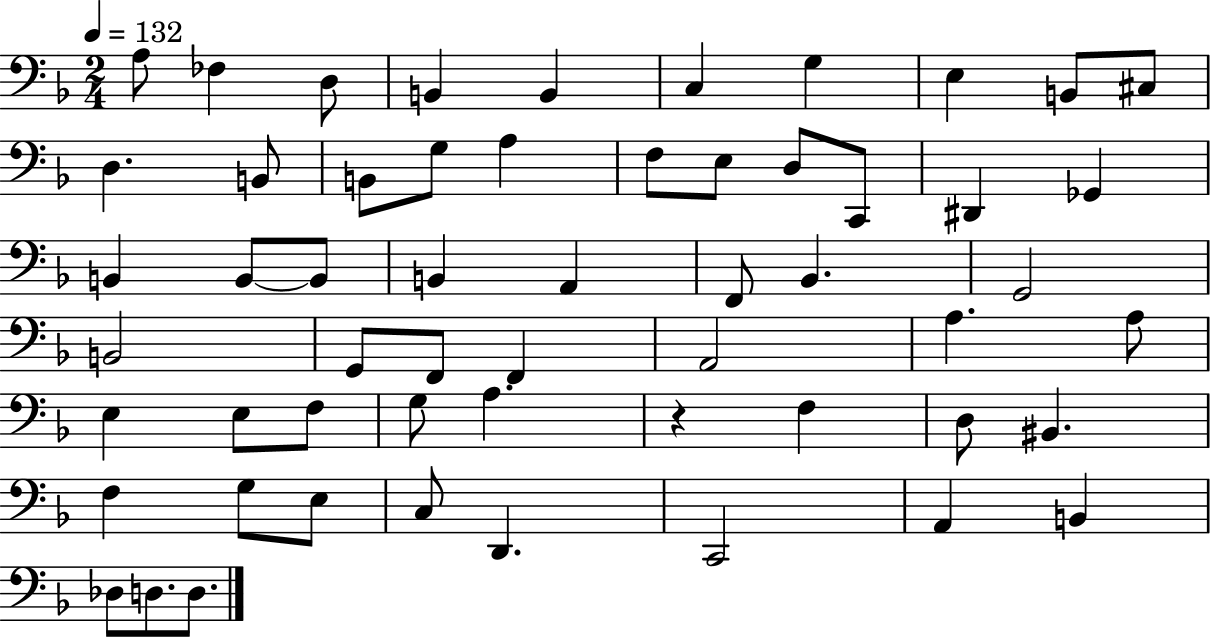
A3/e Fb3/q D3/e B2/q B2/q C3/q G3/q E3/q B2/e C#3/e D3/q. B2/e B2/e G3/e A3/q F3/e E3/e D3/e C2/e D#2/q Gb2/q B2/q B2/e B2/e B2/q A2/q F2/e Bb2/q. G2/h B2/h G2/e F2/e F2/q A2/h A3/q. A3/e E3/q E3/e F3/e G3/e A3/q. R/q F3/q D3/e B#2/q. F3/q G3/e E3/e C3/e D2/q. C2/h A2/q B2/q Db3/e D3/e. D3/e.